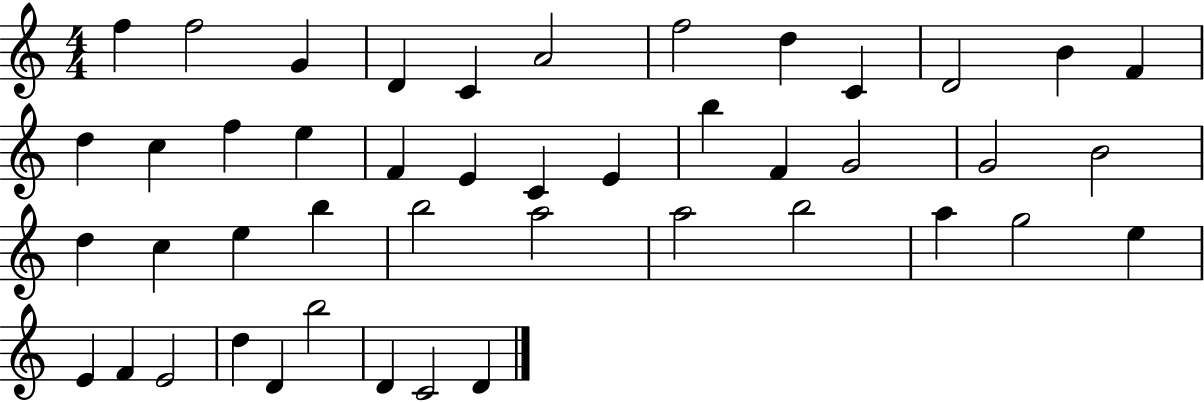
{
  \clef treble
  \numericTimeSignature
  \time 4/4
  \key c \major
  f''4 f''2 g'4 | d'4 c'4 a'2 | f''2 d''4 c'4 | d'2 b'4 f'4 | \break d''4 c''4 f''4 e''4 | f'4 e'4 c'4 e'4 | b''4 f'4 g'2 | g'2 b'2 | \break d''4 c''4 e''4 b''4 | b''2 a''2 | a''2 b''2 | a''4 g''2 e''4 | \break e'4 f'4 e'2 | d''4 d'4 b''2 | d'4 c'2 d'4 | \bar "|."
}